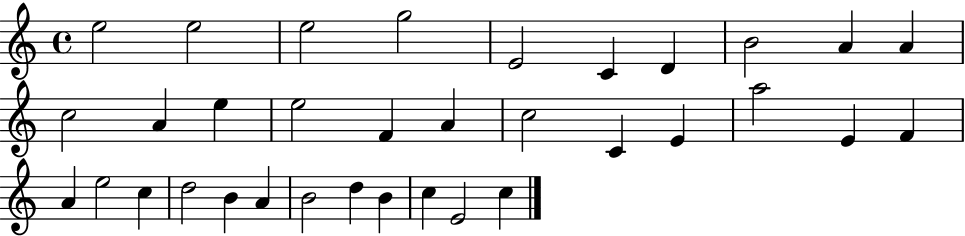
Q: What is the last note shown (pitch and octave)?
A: C5